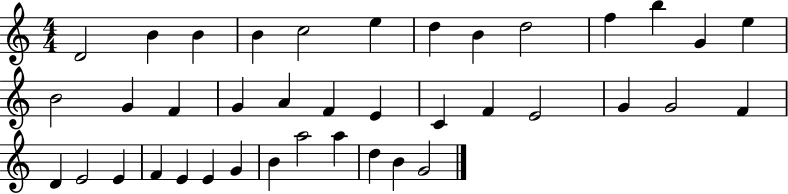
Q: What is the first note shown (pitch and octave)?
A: D4